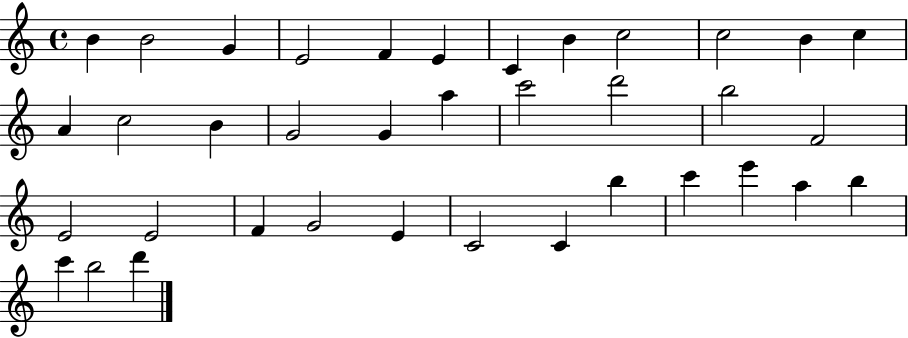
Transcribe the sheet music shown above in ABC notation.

X:1
T:
M:C
L:1/8
K:C
B2 B4 G2 | E4 F2 E2 | C2 B2 c4 | c4 B2 c2 |
A2 c4 B2 | G4 G2 a2 | c'4 d'4 | b4 F4 |
E4 E4 | F2 G4 E2 | C4 C2 b2 | c'2 e'2 a2 b2 |
c'2 b4 d'2 |]